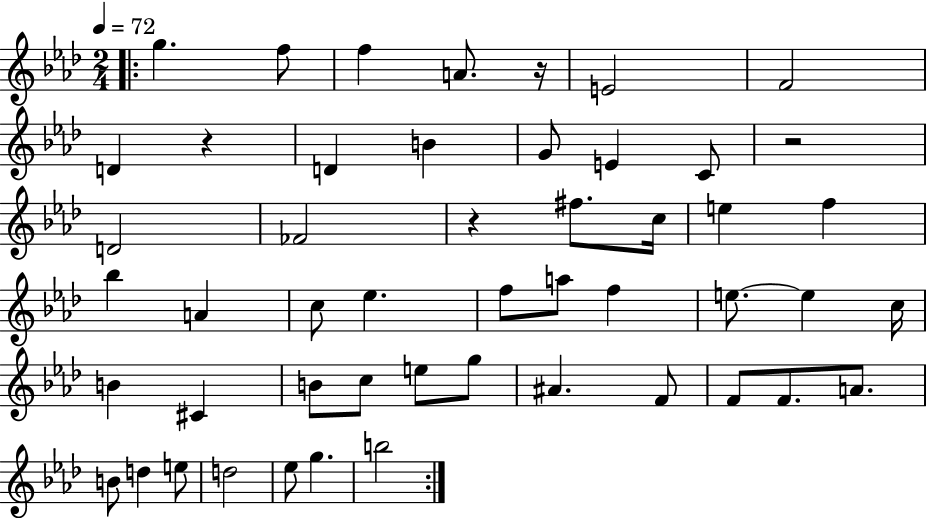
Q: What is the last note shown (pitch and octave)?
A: B5